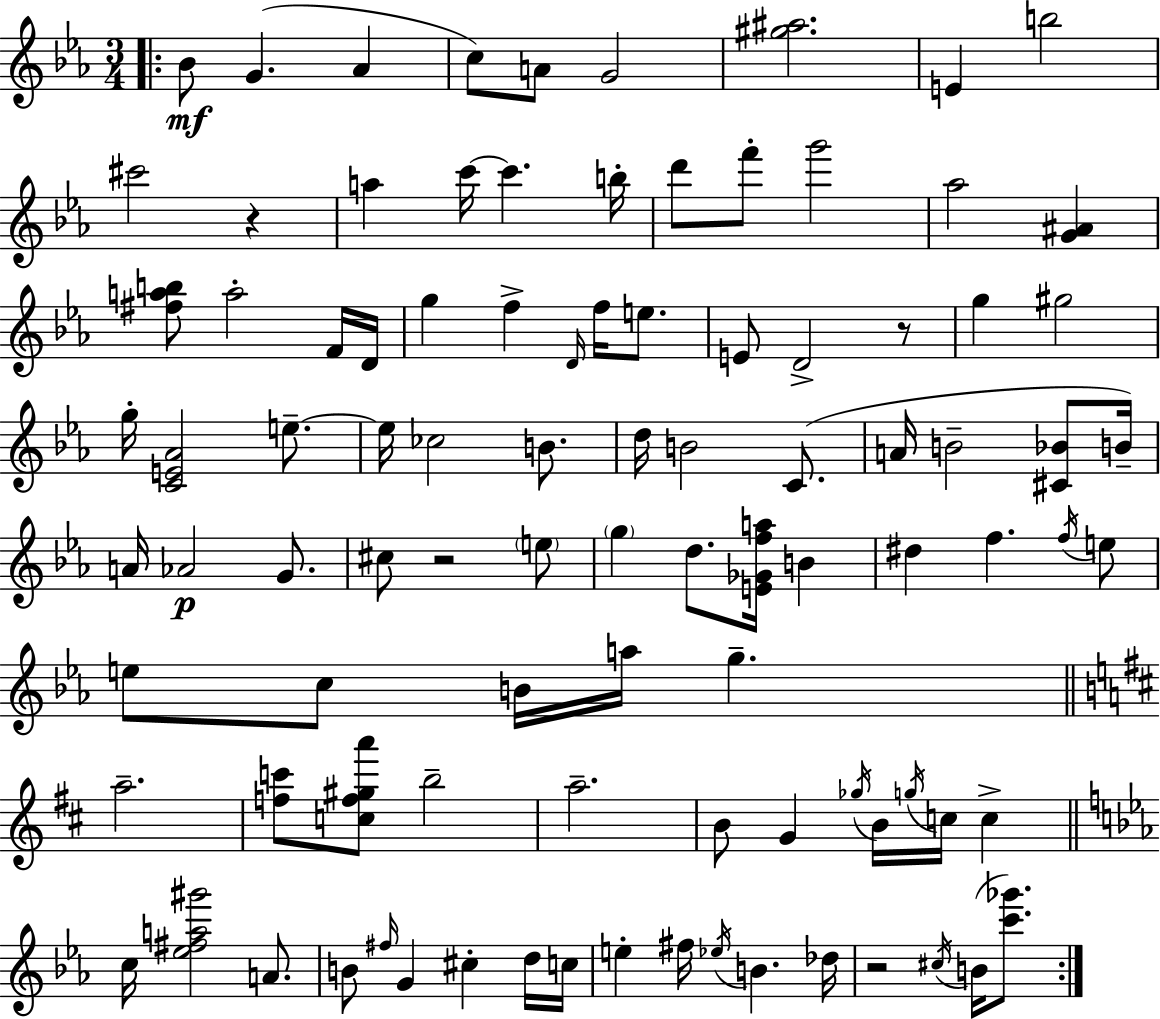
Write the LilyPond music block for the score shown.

{
  \clef treble
  \numericTimeSignature
  \time 3/4
  \key c \minor
  \repeat volta 2 { \bar ".|:" bes'8\mf g'4.( aes'4 | c''8) a'8 g'2 | <gis'' ais''>2. | e'4 b''2 | \break cis'''2 r4 | a''4 c'''16~ c'''4. b''16-. | d'''8 f'''8-. g'''2 | aes''2 <g' ais'>4 | \break <fis'' a'' b''>8 a''2-. f'16 d'16 | g''4 f''4-> \grace { d'16 } f''16 e''8. | e'8 d'2-> r8 | g''4 gis''2 | \break g''16-. <c' e' aes'>2 e''8.--~ | e''16 ces''2 b'8. | d''16 b'2 c'8.( | a'16 b'2-- <cis' bes'>8 b'16--) | \break a'16 aes'2\p g'8. | cis''8 r2 \parenthesize e''8 | \parenthesize g''4 d''8. <e' ges' f'' a''>16 b'4 | dis''4 f''4. \acciaccatura { f''16 } e''8 | \break e''8 c''8 b'16 a''16 g''4.-- | \bar "||" \break \key d \major a''2.-- | <f'' c'''>8 <c'' f'' gis'' a'''>8 b''2-- | a''2.-- | b'8 g'4 \acciaccatura { ges''16 } b'16 \acciaccatura { g''16 } c''16 c''4-> | \break \bar "||" \break \key c \minor c''16 <ees'' fis'' a'' gis'''>2 a'8. | b'8 \grace { fis''16 } g'4 cis''4-. d''16 c''16 | e''4-. fis''16 \acciaccatura { ees''16 } b'4. des''16 | r2 \acciaccatura { cis''16 }( b'16 <c''' ges'''>8.) | \break }
}